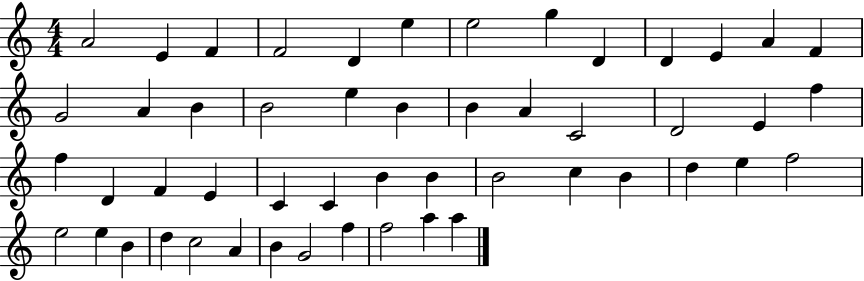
{
  \clef treble
  \numericTimeSignature
  \time 4/4
  \key c \major
  a'2 e'4 f'4 | f'2 d'4 e''4 | e''2 g''4 d'4 | d'4 e'4 a'4 f'4 | \break g'2 a'4 b'4 | b'2 e''4 b'4 | b'4 a'4 c'2 | d'2 e'4 f''4 | \break f''4 d'4 f'4 e'4 | c'4 c'4 b'4 b'4 | b'2 c''4 b'4 | d''4 e''4 f''2 | \break e''2 e''4 b'4 | d''4 c''2 a'4 | b'4 g'2 f''4 | f''2 a''4 a''4 | \break \bar "|."
}